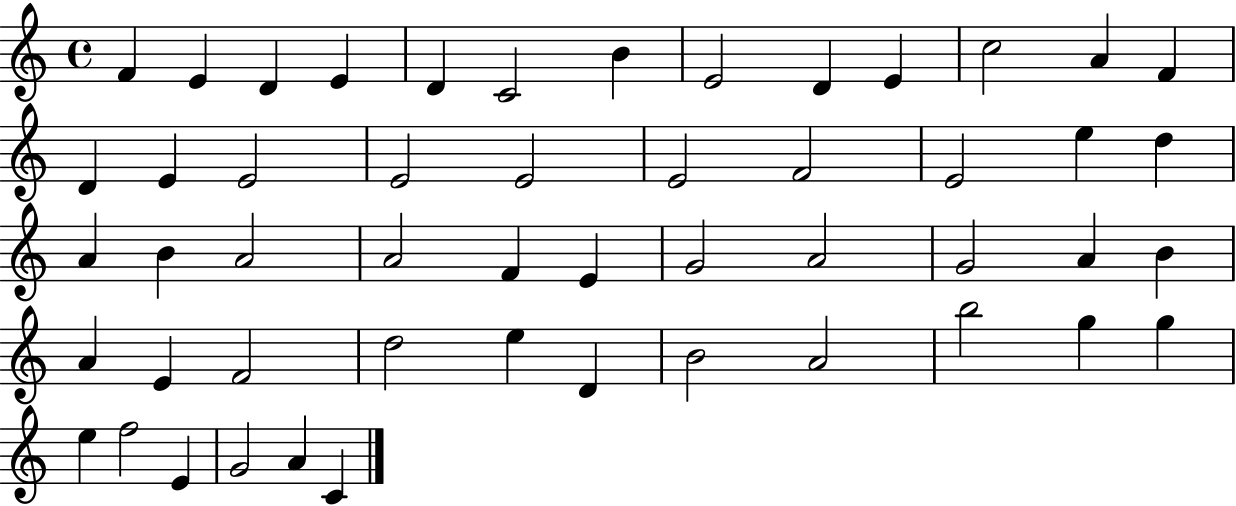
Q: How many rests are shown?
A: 0